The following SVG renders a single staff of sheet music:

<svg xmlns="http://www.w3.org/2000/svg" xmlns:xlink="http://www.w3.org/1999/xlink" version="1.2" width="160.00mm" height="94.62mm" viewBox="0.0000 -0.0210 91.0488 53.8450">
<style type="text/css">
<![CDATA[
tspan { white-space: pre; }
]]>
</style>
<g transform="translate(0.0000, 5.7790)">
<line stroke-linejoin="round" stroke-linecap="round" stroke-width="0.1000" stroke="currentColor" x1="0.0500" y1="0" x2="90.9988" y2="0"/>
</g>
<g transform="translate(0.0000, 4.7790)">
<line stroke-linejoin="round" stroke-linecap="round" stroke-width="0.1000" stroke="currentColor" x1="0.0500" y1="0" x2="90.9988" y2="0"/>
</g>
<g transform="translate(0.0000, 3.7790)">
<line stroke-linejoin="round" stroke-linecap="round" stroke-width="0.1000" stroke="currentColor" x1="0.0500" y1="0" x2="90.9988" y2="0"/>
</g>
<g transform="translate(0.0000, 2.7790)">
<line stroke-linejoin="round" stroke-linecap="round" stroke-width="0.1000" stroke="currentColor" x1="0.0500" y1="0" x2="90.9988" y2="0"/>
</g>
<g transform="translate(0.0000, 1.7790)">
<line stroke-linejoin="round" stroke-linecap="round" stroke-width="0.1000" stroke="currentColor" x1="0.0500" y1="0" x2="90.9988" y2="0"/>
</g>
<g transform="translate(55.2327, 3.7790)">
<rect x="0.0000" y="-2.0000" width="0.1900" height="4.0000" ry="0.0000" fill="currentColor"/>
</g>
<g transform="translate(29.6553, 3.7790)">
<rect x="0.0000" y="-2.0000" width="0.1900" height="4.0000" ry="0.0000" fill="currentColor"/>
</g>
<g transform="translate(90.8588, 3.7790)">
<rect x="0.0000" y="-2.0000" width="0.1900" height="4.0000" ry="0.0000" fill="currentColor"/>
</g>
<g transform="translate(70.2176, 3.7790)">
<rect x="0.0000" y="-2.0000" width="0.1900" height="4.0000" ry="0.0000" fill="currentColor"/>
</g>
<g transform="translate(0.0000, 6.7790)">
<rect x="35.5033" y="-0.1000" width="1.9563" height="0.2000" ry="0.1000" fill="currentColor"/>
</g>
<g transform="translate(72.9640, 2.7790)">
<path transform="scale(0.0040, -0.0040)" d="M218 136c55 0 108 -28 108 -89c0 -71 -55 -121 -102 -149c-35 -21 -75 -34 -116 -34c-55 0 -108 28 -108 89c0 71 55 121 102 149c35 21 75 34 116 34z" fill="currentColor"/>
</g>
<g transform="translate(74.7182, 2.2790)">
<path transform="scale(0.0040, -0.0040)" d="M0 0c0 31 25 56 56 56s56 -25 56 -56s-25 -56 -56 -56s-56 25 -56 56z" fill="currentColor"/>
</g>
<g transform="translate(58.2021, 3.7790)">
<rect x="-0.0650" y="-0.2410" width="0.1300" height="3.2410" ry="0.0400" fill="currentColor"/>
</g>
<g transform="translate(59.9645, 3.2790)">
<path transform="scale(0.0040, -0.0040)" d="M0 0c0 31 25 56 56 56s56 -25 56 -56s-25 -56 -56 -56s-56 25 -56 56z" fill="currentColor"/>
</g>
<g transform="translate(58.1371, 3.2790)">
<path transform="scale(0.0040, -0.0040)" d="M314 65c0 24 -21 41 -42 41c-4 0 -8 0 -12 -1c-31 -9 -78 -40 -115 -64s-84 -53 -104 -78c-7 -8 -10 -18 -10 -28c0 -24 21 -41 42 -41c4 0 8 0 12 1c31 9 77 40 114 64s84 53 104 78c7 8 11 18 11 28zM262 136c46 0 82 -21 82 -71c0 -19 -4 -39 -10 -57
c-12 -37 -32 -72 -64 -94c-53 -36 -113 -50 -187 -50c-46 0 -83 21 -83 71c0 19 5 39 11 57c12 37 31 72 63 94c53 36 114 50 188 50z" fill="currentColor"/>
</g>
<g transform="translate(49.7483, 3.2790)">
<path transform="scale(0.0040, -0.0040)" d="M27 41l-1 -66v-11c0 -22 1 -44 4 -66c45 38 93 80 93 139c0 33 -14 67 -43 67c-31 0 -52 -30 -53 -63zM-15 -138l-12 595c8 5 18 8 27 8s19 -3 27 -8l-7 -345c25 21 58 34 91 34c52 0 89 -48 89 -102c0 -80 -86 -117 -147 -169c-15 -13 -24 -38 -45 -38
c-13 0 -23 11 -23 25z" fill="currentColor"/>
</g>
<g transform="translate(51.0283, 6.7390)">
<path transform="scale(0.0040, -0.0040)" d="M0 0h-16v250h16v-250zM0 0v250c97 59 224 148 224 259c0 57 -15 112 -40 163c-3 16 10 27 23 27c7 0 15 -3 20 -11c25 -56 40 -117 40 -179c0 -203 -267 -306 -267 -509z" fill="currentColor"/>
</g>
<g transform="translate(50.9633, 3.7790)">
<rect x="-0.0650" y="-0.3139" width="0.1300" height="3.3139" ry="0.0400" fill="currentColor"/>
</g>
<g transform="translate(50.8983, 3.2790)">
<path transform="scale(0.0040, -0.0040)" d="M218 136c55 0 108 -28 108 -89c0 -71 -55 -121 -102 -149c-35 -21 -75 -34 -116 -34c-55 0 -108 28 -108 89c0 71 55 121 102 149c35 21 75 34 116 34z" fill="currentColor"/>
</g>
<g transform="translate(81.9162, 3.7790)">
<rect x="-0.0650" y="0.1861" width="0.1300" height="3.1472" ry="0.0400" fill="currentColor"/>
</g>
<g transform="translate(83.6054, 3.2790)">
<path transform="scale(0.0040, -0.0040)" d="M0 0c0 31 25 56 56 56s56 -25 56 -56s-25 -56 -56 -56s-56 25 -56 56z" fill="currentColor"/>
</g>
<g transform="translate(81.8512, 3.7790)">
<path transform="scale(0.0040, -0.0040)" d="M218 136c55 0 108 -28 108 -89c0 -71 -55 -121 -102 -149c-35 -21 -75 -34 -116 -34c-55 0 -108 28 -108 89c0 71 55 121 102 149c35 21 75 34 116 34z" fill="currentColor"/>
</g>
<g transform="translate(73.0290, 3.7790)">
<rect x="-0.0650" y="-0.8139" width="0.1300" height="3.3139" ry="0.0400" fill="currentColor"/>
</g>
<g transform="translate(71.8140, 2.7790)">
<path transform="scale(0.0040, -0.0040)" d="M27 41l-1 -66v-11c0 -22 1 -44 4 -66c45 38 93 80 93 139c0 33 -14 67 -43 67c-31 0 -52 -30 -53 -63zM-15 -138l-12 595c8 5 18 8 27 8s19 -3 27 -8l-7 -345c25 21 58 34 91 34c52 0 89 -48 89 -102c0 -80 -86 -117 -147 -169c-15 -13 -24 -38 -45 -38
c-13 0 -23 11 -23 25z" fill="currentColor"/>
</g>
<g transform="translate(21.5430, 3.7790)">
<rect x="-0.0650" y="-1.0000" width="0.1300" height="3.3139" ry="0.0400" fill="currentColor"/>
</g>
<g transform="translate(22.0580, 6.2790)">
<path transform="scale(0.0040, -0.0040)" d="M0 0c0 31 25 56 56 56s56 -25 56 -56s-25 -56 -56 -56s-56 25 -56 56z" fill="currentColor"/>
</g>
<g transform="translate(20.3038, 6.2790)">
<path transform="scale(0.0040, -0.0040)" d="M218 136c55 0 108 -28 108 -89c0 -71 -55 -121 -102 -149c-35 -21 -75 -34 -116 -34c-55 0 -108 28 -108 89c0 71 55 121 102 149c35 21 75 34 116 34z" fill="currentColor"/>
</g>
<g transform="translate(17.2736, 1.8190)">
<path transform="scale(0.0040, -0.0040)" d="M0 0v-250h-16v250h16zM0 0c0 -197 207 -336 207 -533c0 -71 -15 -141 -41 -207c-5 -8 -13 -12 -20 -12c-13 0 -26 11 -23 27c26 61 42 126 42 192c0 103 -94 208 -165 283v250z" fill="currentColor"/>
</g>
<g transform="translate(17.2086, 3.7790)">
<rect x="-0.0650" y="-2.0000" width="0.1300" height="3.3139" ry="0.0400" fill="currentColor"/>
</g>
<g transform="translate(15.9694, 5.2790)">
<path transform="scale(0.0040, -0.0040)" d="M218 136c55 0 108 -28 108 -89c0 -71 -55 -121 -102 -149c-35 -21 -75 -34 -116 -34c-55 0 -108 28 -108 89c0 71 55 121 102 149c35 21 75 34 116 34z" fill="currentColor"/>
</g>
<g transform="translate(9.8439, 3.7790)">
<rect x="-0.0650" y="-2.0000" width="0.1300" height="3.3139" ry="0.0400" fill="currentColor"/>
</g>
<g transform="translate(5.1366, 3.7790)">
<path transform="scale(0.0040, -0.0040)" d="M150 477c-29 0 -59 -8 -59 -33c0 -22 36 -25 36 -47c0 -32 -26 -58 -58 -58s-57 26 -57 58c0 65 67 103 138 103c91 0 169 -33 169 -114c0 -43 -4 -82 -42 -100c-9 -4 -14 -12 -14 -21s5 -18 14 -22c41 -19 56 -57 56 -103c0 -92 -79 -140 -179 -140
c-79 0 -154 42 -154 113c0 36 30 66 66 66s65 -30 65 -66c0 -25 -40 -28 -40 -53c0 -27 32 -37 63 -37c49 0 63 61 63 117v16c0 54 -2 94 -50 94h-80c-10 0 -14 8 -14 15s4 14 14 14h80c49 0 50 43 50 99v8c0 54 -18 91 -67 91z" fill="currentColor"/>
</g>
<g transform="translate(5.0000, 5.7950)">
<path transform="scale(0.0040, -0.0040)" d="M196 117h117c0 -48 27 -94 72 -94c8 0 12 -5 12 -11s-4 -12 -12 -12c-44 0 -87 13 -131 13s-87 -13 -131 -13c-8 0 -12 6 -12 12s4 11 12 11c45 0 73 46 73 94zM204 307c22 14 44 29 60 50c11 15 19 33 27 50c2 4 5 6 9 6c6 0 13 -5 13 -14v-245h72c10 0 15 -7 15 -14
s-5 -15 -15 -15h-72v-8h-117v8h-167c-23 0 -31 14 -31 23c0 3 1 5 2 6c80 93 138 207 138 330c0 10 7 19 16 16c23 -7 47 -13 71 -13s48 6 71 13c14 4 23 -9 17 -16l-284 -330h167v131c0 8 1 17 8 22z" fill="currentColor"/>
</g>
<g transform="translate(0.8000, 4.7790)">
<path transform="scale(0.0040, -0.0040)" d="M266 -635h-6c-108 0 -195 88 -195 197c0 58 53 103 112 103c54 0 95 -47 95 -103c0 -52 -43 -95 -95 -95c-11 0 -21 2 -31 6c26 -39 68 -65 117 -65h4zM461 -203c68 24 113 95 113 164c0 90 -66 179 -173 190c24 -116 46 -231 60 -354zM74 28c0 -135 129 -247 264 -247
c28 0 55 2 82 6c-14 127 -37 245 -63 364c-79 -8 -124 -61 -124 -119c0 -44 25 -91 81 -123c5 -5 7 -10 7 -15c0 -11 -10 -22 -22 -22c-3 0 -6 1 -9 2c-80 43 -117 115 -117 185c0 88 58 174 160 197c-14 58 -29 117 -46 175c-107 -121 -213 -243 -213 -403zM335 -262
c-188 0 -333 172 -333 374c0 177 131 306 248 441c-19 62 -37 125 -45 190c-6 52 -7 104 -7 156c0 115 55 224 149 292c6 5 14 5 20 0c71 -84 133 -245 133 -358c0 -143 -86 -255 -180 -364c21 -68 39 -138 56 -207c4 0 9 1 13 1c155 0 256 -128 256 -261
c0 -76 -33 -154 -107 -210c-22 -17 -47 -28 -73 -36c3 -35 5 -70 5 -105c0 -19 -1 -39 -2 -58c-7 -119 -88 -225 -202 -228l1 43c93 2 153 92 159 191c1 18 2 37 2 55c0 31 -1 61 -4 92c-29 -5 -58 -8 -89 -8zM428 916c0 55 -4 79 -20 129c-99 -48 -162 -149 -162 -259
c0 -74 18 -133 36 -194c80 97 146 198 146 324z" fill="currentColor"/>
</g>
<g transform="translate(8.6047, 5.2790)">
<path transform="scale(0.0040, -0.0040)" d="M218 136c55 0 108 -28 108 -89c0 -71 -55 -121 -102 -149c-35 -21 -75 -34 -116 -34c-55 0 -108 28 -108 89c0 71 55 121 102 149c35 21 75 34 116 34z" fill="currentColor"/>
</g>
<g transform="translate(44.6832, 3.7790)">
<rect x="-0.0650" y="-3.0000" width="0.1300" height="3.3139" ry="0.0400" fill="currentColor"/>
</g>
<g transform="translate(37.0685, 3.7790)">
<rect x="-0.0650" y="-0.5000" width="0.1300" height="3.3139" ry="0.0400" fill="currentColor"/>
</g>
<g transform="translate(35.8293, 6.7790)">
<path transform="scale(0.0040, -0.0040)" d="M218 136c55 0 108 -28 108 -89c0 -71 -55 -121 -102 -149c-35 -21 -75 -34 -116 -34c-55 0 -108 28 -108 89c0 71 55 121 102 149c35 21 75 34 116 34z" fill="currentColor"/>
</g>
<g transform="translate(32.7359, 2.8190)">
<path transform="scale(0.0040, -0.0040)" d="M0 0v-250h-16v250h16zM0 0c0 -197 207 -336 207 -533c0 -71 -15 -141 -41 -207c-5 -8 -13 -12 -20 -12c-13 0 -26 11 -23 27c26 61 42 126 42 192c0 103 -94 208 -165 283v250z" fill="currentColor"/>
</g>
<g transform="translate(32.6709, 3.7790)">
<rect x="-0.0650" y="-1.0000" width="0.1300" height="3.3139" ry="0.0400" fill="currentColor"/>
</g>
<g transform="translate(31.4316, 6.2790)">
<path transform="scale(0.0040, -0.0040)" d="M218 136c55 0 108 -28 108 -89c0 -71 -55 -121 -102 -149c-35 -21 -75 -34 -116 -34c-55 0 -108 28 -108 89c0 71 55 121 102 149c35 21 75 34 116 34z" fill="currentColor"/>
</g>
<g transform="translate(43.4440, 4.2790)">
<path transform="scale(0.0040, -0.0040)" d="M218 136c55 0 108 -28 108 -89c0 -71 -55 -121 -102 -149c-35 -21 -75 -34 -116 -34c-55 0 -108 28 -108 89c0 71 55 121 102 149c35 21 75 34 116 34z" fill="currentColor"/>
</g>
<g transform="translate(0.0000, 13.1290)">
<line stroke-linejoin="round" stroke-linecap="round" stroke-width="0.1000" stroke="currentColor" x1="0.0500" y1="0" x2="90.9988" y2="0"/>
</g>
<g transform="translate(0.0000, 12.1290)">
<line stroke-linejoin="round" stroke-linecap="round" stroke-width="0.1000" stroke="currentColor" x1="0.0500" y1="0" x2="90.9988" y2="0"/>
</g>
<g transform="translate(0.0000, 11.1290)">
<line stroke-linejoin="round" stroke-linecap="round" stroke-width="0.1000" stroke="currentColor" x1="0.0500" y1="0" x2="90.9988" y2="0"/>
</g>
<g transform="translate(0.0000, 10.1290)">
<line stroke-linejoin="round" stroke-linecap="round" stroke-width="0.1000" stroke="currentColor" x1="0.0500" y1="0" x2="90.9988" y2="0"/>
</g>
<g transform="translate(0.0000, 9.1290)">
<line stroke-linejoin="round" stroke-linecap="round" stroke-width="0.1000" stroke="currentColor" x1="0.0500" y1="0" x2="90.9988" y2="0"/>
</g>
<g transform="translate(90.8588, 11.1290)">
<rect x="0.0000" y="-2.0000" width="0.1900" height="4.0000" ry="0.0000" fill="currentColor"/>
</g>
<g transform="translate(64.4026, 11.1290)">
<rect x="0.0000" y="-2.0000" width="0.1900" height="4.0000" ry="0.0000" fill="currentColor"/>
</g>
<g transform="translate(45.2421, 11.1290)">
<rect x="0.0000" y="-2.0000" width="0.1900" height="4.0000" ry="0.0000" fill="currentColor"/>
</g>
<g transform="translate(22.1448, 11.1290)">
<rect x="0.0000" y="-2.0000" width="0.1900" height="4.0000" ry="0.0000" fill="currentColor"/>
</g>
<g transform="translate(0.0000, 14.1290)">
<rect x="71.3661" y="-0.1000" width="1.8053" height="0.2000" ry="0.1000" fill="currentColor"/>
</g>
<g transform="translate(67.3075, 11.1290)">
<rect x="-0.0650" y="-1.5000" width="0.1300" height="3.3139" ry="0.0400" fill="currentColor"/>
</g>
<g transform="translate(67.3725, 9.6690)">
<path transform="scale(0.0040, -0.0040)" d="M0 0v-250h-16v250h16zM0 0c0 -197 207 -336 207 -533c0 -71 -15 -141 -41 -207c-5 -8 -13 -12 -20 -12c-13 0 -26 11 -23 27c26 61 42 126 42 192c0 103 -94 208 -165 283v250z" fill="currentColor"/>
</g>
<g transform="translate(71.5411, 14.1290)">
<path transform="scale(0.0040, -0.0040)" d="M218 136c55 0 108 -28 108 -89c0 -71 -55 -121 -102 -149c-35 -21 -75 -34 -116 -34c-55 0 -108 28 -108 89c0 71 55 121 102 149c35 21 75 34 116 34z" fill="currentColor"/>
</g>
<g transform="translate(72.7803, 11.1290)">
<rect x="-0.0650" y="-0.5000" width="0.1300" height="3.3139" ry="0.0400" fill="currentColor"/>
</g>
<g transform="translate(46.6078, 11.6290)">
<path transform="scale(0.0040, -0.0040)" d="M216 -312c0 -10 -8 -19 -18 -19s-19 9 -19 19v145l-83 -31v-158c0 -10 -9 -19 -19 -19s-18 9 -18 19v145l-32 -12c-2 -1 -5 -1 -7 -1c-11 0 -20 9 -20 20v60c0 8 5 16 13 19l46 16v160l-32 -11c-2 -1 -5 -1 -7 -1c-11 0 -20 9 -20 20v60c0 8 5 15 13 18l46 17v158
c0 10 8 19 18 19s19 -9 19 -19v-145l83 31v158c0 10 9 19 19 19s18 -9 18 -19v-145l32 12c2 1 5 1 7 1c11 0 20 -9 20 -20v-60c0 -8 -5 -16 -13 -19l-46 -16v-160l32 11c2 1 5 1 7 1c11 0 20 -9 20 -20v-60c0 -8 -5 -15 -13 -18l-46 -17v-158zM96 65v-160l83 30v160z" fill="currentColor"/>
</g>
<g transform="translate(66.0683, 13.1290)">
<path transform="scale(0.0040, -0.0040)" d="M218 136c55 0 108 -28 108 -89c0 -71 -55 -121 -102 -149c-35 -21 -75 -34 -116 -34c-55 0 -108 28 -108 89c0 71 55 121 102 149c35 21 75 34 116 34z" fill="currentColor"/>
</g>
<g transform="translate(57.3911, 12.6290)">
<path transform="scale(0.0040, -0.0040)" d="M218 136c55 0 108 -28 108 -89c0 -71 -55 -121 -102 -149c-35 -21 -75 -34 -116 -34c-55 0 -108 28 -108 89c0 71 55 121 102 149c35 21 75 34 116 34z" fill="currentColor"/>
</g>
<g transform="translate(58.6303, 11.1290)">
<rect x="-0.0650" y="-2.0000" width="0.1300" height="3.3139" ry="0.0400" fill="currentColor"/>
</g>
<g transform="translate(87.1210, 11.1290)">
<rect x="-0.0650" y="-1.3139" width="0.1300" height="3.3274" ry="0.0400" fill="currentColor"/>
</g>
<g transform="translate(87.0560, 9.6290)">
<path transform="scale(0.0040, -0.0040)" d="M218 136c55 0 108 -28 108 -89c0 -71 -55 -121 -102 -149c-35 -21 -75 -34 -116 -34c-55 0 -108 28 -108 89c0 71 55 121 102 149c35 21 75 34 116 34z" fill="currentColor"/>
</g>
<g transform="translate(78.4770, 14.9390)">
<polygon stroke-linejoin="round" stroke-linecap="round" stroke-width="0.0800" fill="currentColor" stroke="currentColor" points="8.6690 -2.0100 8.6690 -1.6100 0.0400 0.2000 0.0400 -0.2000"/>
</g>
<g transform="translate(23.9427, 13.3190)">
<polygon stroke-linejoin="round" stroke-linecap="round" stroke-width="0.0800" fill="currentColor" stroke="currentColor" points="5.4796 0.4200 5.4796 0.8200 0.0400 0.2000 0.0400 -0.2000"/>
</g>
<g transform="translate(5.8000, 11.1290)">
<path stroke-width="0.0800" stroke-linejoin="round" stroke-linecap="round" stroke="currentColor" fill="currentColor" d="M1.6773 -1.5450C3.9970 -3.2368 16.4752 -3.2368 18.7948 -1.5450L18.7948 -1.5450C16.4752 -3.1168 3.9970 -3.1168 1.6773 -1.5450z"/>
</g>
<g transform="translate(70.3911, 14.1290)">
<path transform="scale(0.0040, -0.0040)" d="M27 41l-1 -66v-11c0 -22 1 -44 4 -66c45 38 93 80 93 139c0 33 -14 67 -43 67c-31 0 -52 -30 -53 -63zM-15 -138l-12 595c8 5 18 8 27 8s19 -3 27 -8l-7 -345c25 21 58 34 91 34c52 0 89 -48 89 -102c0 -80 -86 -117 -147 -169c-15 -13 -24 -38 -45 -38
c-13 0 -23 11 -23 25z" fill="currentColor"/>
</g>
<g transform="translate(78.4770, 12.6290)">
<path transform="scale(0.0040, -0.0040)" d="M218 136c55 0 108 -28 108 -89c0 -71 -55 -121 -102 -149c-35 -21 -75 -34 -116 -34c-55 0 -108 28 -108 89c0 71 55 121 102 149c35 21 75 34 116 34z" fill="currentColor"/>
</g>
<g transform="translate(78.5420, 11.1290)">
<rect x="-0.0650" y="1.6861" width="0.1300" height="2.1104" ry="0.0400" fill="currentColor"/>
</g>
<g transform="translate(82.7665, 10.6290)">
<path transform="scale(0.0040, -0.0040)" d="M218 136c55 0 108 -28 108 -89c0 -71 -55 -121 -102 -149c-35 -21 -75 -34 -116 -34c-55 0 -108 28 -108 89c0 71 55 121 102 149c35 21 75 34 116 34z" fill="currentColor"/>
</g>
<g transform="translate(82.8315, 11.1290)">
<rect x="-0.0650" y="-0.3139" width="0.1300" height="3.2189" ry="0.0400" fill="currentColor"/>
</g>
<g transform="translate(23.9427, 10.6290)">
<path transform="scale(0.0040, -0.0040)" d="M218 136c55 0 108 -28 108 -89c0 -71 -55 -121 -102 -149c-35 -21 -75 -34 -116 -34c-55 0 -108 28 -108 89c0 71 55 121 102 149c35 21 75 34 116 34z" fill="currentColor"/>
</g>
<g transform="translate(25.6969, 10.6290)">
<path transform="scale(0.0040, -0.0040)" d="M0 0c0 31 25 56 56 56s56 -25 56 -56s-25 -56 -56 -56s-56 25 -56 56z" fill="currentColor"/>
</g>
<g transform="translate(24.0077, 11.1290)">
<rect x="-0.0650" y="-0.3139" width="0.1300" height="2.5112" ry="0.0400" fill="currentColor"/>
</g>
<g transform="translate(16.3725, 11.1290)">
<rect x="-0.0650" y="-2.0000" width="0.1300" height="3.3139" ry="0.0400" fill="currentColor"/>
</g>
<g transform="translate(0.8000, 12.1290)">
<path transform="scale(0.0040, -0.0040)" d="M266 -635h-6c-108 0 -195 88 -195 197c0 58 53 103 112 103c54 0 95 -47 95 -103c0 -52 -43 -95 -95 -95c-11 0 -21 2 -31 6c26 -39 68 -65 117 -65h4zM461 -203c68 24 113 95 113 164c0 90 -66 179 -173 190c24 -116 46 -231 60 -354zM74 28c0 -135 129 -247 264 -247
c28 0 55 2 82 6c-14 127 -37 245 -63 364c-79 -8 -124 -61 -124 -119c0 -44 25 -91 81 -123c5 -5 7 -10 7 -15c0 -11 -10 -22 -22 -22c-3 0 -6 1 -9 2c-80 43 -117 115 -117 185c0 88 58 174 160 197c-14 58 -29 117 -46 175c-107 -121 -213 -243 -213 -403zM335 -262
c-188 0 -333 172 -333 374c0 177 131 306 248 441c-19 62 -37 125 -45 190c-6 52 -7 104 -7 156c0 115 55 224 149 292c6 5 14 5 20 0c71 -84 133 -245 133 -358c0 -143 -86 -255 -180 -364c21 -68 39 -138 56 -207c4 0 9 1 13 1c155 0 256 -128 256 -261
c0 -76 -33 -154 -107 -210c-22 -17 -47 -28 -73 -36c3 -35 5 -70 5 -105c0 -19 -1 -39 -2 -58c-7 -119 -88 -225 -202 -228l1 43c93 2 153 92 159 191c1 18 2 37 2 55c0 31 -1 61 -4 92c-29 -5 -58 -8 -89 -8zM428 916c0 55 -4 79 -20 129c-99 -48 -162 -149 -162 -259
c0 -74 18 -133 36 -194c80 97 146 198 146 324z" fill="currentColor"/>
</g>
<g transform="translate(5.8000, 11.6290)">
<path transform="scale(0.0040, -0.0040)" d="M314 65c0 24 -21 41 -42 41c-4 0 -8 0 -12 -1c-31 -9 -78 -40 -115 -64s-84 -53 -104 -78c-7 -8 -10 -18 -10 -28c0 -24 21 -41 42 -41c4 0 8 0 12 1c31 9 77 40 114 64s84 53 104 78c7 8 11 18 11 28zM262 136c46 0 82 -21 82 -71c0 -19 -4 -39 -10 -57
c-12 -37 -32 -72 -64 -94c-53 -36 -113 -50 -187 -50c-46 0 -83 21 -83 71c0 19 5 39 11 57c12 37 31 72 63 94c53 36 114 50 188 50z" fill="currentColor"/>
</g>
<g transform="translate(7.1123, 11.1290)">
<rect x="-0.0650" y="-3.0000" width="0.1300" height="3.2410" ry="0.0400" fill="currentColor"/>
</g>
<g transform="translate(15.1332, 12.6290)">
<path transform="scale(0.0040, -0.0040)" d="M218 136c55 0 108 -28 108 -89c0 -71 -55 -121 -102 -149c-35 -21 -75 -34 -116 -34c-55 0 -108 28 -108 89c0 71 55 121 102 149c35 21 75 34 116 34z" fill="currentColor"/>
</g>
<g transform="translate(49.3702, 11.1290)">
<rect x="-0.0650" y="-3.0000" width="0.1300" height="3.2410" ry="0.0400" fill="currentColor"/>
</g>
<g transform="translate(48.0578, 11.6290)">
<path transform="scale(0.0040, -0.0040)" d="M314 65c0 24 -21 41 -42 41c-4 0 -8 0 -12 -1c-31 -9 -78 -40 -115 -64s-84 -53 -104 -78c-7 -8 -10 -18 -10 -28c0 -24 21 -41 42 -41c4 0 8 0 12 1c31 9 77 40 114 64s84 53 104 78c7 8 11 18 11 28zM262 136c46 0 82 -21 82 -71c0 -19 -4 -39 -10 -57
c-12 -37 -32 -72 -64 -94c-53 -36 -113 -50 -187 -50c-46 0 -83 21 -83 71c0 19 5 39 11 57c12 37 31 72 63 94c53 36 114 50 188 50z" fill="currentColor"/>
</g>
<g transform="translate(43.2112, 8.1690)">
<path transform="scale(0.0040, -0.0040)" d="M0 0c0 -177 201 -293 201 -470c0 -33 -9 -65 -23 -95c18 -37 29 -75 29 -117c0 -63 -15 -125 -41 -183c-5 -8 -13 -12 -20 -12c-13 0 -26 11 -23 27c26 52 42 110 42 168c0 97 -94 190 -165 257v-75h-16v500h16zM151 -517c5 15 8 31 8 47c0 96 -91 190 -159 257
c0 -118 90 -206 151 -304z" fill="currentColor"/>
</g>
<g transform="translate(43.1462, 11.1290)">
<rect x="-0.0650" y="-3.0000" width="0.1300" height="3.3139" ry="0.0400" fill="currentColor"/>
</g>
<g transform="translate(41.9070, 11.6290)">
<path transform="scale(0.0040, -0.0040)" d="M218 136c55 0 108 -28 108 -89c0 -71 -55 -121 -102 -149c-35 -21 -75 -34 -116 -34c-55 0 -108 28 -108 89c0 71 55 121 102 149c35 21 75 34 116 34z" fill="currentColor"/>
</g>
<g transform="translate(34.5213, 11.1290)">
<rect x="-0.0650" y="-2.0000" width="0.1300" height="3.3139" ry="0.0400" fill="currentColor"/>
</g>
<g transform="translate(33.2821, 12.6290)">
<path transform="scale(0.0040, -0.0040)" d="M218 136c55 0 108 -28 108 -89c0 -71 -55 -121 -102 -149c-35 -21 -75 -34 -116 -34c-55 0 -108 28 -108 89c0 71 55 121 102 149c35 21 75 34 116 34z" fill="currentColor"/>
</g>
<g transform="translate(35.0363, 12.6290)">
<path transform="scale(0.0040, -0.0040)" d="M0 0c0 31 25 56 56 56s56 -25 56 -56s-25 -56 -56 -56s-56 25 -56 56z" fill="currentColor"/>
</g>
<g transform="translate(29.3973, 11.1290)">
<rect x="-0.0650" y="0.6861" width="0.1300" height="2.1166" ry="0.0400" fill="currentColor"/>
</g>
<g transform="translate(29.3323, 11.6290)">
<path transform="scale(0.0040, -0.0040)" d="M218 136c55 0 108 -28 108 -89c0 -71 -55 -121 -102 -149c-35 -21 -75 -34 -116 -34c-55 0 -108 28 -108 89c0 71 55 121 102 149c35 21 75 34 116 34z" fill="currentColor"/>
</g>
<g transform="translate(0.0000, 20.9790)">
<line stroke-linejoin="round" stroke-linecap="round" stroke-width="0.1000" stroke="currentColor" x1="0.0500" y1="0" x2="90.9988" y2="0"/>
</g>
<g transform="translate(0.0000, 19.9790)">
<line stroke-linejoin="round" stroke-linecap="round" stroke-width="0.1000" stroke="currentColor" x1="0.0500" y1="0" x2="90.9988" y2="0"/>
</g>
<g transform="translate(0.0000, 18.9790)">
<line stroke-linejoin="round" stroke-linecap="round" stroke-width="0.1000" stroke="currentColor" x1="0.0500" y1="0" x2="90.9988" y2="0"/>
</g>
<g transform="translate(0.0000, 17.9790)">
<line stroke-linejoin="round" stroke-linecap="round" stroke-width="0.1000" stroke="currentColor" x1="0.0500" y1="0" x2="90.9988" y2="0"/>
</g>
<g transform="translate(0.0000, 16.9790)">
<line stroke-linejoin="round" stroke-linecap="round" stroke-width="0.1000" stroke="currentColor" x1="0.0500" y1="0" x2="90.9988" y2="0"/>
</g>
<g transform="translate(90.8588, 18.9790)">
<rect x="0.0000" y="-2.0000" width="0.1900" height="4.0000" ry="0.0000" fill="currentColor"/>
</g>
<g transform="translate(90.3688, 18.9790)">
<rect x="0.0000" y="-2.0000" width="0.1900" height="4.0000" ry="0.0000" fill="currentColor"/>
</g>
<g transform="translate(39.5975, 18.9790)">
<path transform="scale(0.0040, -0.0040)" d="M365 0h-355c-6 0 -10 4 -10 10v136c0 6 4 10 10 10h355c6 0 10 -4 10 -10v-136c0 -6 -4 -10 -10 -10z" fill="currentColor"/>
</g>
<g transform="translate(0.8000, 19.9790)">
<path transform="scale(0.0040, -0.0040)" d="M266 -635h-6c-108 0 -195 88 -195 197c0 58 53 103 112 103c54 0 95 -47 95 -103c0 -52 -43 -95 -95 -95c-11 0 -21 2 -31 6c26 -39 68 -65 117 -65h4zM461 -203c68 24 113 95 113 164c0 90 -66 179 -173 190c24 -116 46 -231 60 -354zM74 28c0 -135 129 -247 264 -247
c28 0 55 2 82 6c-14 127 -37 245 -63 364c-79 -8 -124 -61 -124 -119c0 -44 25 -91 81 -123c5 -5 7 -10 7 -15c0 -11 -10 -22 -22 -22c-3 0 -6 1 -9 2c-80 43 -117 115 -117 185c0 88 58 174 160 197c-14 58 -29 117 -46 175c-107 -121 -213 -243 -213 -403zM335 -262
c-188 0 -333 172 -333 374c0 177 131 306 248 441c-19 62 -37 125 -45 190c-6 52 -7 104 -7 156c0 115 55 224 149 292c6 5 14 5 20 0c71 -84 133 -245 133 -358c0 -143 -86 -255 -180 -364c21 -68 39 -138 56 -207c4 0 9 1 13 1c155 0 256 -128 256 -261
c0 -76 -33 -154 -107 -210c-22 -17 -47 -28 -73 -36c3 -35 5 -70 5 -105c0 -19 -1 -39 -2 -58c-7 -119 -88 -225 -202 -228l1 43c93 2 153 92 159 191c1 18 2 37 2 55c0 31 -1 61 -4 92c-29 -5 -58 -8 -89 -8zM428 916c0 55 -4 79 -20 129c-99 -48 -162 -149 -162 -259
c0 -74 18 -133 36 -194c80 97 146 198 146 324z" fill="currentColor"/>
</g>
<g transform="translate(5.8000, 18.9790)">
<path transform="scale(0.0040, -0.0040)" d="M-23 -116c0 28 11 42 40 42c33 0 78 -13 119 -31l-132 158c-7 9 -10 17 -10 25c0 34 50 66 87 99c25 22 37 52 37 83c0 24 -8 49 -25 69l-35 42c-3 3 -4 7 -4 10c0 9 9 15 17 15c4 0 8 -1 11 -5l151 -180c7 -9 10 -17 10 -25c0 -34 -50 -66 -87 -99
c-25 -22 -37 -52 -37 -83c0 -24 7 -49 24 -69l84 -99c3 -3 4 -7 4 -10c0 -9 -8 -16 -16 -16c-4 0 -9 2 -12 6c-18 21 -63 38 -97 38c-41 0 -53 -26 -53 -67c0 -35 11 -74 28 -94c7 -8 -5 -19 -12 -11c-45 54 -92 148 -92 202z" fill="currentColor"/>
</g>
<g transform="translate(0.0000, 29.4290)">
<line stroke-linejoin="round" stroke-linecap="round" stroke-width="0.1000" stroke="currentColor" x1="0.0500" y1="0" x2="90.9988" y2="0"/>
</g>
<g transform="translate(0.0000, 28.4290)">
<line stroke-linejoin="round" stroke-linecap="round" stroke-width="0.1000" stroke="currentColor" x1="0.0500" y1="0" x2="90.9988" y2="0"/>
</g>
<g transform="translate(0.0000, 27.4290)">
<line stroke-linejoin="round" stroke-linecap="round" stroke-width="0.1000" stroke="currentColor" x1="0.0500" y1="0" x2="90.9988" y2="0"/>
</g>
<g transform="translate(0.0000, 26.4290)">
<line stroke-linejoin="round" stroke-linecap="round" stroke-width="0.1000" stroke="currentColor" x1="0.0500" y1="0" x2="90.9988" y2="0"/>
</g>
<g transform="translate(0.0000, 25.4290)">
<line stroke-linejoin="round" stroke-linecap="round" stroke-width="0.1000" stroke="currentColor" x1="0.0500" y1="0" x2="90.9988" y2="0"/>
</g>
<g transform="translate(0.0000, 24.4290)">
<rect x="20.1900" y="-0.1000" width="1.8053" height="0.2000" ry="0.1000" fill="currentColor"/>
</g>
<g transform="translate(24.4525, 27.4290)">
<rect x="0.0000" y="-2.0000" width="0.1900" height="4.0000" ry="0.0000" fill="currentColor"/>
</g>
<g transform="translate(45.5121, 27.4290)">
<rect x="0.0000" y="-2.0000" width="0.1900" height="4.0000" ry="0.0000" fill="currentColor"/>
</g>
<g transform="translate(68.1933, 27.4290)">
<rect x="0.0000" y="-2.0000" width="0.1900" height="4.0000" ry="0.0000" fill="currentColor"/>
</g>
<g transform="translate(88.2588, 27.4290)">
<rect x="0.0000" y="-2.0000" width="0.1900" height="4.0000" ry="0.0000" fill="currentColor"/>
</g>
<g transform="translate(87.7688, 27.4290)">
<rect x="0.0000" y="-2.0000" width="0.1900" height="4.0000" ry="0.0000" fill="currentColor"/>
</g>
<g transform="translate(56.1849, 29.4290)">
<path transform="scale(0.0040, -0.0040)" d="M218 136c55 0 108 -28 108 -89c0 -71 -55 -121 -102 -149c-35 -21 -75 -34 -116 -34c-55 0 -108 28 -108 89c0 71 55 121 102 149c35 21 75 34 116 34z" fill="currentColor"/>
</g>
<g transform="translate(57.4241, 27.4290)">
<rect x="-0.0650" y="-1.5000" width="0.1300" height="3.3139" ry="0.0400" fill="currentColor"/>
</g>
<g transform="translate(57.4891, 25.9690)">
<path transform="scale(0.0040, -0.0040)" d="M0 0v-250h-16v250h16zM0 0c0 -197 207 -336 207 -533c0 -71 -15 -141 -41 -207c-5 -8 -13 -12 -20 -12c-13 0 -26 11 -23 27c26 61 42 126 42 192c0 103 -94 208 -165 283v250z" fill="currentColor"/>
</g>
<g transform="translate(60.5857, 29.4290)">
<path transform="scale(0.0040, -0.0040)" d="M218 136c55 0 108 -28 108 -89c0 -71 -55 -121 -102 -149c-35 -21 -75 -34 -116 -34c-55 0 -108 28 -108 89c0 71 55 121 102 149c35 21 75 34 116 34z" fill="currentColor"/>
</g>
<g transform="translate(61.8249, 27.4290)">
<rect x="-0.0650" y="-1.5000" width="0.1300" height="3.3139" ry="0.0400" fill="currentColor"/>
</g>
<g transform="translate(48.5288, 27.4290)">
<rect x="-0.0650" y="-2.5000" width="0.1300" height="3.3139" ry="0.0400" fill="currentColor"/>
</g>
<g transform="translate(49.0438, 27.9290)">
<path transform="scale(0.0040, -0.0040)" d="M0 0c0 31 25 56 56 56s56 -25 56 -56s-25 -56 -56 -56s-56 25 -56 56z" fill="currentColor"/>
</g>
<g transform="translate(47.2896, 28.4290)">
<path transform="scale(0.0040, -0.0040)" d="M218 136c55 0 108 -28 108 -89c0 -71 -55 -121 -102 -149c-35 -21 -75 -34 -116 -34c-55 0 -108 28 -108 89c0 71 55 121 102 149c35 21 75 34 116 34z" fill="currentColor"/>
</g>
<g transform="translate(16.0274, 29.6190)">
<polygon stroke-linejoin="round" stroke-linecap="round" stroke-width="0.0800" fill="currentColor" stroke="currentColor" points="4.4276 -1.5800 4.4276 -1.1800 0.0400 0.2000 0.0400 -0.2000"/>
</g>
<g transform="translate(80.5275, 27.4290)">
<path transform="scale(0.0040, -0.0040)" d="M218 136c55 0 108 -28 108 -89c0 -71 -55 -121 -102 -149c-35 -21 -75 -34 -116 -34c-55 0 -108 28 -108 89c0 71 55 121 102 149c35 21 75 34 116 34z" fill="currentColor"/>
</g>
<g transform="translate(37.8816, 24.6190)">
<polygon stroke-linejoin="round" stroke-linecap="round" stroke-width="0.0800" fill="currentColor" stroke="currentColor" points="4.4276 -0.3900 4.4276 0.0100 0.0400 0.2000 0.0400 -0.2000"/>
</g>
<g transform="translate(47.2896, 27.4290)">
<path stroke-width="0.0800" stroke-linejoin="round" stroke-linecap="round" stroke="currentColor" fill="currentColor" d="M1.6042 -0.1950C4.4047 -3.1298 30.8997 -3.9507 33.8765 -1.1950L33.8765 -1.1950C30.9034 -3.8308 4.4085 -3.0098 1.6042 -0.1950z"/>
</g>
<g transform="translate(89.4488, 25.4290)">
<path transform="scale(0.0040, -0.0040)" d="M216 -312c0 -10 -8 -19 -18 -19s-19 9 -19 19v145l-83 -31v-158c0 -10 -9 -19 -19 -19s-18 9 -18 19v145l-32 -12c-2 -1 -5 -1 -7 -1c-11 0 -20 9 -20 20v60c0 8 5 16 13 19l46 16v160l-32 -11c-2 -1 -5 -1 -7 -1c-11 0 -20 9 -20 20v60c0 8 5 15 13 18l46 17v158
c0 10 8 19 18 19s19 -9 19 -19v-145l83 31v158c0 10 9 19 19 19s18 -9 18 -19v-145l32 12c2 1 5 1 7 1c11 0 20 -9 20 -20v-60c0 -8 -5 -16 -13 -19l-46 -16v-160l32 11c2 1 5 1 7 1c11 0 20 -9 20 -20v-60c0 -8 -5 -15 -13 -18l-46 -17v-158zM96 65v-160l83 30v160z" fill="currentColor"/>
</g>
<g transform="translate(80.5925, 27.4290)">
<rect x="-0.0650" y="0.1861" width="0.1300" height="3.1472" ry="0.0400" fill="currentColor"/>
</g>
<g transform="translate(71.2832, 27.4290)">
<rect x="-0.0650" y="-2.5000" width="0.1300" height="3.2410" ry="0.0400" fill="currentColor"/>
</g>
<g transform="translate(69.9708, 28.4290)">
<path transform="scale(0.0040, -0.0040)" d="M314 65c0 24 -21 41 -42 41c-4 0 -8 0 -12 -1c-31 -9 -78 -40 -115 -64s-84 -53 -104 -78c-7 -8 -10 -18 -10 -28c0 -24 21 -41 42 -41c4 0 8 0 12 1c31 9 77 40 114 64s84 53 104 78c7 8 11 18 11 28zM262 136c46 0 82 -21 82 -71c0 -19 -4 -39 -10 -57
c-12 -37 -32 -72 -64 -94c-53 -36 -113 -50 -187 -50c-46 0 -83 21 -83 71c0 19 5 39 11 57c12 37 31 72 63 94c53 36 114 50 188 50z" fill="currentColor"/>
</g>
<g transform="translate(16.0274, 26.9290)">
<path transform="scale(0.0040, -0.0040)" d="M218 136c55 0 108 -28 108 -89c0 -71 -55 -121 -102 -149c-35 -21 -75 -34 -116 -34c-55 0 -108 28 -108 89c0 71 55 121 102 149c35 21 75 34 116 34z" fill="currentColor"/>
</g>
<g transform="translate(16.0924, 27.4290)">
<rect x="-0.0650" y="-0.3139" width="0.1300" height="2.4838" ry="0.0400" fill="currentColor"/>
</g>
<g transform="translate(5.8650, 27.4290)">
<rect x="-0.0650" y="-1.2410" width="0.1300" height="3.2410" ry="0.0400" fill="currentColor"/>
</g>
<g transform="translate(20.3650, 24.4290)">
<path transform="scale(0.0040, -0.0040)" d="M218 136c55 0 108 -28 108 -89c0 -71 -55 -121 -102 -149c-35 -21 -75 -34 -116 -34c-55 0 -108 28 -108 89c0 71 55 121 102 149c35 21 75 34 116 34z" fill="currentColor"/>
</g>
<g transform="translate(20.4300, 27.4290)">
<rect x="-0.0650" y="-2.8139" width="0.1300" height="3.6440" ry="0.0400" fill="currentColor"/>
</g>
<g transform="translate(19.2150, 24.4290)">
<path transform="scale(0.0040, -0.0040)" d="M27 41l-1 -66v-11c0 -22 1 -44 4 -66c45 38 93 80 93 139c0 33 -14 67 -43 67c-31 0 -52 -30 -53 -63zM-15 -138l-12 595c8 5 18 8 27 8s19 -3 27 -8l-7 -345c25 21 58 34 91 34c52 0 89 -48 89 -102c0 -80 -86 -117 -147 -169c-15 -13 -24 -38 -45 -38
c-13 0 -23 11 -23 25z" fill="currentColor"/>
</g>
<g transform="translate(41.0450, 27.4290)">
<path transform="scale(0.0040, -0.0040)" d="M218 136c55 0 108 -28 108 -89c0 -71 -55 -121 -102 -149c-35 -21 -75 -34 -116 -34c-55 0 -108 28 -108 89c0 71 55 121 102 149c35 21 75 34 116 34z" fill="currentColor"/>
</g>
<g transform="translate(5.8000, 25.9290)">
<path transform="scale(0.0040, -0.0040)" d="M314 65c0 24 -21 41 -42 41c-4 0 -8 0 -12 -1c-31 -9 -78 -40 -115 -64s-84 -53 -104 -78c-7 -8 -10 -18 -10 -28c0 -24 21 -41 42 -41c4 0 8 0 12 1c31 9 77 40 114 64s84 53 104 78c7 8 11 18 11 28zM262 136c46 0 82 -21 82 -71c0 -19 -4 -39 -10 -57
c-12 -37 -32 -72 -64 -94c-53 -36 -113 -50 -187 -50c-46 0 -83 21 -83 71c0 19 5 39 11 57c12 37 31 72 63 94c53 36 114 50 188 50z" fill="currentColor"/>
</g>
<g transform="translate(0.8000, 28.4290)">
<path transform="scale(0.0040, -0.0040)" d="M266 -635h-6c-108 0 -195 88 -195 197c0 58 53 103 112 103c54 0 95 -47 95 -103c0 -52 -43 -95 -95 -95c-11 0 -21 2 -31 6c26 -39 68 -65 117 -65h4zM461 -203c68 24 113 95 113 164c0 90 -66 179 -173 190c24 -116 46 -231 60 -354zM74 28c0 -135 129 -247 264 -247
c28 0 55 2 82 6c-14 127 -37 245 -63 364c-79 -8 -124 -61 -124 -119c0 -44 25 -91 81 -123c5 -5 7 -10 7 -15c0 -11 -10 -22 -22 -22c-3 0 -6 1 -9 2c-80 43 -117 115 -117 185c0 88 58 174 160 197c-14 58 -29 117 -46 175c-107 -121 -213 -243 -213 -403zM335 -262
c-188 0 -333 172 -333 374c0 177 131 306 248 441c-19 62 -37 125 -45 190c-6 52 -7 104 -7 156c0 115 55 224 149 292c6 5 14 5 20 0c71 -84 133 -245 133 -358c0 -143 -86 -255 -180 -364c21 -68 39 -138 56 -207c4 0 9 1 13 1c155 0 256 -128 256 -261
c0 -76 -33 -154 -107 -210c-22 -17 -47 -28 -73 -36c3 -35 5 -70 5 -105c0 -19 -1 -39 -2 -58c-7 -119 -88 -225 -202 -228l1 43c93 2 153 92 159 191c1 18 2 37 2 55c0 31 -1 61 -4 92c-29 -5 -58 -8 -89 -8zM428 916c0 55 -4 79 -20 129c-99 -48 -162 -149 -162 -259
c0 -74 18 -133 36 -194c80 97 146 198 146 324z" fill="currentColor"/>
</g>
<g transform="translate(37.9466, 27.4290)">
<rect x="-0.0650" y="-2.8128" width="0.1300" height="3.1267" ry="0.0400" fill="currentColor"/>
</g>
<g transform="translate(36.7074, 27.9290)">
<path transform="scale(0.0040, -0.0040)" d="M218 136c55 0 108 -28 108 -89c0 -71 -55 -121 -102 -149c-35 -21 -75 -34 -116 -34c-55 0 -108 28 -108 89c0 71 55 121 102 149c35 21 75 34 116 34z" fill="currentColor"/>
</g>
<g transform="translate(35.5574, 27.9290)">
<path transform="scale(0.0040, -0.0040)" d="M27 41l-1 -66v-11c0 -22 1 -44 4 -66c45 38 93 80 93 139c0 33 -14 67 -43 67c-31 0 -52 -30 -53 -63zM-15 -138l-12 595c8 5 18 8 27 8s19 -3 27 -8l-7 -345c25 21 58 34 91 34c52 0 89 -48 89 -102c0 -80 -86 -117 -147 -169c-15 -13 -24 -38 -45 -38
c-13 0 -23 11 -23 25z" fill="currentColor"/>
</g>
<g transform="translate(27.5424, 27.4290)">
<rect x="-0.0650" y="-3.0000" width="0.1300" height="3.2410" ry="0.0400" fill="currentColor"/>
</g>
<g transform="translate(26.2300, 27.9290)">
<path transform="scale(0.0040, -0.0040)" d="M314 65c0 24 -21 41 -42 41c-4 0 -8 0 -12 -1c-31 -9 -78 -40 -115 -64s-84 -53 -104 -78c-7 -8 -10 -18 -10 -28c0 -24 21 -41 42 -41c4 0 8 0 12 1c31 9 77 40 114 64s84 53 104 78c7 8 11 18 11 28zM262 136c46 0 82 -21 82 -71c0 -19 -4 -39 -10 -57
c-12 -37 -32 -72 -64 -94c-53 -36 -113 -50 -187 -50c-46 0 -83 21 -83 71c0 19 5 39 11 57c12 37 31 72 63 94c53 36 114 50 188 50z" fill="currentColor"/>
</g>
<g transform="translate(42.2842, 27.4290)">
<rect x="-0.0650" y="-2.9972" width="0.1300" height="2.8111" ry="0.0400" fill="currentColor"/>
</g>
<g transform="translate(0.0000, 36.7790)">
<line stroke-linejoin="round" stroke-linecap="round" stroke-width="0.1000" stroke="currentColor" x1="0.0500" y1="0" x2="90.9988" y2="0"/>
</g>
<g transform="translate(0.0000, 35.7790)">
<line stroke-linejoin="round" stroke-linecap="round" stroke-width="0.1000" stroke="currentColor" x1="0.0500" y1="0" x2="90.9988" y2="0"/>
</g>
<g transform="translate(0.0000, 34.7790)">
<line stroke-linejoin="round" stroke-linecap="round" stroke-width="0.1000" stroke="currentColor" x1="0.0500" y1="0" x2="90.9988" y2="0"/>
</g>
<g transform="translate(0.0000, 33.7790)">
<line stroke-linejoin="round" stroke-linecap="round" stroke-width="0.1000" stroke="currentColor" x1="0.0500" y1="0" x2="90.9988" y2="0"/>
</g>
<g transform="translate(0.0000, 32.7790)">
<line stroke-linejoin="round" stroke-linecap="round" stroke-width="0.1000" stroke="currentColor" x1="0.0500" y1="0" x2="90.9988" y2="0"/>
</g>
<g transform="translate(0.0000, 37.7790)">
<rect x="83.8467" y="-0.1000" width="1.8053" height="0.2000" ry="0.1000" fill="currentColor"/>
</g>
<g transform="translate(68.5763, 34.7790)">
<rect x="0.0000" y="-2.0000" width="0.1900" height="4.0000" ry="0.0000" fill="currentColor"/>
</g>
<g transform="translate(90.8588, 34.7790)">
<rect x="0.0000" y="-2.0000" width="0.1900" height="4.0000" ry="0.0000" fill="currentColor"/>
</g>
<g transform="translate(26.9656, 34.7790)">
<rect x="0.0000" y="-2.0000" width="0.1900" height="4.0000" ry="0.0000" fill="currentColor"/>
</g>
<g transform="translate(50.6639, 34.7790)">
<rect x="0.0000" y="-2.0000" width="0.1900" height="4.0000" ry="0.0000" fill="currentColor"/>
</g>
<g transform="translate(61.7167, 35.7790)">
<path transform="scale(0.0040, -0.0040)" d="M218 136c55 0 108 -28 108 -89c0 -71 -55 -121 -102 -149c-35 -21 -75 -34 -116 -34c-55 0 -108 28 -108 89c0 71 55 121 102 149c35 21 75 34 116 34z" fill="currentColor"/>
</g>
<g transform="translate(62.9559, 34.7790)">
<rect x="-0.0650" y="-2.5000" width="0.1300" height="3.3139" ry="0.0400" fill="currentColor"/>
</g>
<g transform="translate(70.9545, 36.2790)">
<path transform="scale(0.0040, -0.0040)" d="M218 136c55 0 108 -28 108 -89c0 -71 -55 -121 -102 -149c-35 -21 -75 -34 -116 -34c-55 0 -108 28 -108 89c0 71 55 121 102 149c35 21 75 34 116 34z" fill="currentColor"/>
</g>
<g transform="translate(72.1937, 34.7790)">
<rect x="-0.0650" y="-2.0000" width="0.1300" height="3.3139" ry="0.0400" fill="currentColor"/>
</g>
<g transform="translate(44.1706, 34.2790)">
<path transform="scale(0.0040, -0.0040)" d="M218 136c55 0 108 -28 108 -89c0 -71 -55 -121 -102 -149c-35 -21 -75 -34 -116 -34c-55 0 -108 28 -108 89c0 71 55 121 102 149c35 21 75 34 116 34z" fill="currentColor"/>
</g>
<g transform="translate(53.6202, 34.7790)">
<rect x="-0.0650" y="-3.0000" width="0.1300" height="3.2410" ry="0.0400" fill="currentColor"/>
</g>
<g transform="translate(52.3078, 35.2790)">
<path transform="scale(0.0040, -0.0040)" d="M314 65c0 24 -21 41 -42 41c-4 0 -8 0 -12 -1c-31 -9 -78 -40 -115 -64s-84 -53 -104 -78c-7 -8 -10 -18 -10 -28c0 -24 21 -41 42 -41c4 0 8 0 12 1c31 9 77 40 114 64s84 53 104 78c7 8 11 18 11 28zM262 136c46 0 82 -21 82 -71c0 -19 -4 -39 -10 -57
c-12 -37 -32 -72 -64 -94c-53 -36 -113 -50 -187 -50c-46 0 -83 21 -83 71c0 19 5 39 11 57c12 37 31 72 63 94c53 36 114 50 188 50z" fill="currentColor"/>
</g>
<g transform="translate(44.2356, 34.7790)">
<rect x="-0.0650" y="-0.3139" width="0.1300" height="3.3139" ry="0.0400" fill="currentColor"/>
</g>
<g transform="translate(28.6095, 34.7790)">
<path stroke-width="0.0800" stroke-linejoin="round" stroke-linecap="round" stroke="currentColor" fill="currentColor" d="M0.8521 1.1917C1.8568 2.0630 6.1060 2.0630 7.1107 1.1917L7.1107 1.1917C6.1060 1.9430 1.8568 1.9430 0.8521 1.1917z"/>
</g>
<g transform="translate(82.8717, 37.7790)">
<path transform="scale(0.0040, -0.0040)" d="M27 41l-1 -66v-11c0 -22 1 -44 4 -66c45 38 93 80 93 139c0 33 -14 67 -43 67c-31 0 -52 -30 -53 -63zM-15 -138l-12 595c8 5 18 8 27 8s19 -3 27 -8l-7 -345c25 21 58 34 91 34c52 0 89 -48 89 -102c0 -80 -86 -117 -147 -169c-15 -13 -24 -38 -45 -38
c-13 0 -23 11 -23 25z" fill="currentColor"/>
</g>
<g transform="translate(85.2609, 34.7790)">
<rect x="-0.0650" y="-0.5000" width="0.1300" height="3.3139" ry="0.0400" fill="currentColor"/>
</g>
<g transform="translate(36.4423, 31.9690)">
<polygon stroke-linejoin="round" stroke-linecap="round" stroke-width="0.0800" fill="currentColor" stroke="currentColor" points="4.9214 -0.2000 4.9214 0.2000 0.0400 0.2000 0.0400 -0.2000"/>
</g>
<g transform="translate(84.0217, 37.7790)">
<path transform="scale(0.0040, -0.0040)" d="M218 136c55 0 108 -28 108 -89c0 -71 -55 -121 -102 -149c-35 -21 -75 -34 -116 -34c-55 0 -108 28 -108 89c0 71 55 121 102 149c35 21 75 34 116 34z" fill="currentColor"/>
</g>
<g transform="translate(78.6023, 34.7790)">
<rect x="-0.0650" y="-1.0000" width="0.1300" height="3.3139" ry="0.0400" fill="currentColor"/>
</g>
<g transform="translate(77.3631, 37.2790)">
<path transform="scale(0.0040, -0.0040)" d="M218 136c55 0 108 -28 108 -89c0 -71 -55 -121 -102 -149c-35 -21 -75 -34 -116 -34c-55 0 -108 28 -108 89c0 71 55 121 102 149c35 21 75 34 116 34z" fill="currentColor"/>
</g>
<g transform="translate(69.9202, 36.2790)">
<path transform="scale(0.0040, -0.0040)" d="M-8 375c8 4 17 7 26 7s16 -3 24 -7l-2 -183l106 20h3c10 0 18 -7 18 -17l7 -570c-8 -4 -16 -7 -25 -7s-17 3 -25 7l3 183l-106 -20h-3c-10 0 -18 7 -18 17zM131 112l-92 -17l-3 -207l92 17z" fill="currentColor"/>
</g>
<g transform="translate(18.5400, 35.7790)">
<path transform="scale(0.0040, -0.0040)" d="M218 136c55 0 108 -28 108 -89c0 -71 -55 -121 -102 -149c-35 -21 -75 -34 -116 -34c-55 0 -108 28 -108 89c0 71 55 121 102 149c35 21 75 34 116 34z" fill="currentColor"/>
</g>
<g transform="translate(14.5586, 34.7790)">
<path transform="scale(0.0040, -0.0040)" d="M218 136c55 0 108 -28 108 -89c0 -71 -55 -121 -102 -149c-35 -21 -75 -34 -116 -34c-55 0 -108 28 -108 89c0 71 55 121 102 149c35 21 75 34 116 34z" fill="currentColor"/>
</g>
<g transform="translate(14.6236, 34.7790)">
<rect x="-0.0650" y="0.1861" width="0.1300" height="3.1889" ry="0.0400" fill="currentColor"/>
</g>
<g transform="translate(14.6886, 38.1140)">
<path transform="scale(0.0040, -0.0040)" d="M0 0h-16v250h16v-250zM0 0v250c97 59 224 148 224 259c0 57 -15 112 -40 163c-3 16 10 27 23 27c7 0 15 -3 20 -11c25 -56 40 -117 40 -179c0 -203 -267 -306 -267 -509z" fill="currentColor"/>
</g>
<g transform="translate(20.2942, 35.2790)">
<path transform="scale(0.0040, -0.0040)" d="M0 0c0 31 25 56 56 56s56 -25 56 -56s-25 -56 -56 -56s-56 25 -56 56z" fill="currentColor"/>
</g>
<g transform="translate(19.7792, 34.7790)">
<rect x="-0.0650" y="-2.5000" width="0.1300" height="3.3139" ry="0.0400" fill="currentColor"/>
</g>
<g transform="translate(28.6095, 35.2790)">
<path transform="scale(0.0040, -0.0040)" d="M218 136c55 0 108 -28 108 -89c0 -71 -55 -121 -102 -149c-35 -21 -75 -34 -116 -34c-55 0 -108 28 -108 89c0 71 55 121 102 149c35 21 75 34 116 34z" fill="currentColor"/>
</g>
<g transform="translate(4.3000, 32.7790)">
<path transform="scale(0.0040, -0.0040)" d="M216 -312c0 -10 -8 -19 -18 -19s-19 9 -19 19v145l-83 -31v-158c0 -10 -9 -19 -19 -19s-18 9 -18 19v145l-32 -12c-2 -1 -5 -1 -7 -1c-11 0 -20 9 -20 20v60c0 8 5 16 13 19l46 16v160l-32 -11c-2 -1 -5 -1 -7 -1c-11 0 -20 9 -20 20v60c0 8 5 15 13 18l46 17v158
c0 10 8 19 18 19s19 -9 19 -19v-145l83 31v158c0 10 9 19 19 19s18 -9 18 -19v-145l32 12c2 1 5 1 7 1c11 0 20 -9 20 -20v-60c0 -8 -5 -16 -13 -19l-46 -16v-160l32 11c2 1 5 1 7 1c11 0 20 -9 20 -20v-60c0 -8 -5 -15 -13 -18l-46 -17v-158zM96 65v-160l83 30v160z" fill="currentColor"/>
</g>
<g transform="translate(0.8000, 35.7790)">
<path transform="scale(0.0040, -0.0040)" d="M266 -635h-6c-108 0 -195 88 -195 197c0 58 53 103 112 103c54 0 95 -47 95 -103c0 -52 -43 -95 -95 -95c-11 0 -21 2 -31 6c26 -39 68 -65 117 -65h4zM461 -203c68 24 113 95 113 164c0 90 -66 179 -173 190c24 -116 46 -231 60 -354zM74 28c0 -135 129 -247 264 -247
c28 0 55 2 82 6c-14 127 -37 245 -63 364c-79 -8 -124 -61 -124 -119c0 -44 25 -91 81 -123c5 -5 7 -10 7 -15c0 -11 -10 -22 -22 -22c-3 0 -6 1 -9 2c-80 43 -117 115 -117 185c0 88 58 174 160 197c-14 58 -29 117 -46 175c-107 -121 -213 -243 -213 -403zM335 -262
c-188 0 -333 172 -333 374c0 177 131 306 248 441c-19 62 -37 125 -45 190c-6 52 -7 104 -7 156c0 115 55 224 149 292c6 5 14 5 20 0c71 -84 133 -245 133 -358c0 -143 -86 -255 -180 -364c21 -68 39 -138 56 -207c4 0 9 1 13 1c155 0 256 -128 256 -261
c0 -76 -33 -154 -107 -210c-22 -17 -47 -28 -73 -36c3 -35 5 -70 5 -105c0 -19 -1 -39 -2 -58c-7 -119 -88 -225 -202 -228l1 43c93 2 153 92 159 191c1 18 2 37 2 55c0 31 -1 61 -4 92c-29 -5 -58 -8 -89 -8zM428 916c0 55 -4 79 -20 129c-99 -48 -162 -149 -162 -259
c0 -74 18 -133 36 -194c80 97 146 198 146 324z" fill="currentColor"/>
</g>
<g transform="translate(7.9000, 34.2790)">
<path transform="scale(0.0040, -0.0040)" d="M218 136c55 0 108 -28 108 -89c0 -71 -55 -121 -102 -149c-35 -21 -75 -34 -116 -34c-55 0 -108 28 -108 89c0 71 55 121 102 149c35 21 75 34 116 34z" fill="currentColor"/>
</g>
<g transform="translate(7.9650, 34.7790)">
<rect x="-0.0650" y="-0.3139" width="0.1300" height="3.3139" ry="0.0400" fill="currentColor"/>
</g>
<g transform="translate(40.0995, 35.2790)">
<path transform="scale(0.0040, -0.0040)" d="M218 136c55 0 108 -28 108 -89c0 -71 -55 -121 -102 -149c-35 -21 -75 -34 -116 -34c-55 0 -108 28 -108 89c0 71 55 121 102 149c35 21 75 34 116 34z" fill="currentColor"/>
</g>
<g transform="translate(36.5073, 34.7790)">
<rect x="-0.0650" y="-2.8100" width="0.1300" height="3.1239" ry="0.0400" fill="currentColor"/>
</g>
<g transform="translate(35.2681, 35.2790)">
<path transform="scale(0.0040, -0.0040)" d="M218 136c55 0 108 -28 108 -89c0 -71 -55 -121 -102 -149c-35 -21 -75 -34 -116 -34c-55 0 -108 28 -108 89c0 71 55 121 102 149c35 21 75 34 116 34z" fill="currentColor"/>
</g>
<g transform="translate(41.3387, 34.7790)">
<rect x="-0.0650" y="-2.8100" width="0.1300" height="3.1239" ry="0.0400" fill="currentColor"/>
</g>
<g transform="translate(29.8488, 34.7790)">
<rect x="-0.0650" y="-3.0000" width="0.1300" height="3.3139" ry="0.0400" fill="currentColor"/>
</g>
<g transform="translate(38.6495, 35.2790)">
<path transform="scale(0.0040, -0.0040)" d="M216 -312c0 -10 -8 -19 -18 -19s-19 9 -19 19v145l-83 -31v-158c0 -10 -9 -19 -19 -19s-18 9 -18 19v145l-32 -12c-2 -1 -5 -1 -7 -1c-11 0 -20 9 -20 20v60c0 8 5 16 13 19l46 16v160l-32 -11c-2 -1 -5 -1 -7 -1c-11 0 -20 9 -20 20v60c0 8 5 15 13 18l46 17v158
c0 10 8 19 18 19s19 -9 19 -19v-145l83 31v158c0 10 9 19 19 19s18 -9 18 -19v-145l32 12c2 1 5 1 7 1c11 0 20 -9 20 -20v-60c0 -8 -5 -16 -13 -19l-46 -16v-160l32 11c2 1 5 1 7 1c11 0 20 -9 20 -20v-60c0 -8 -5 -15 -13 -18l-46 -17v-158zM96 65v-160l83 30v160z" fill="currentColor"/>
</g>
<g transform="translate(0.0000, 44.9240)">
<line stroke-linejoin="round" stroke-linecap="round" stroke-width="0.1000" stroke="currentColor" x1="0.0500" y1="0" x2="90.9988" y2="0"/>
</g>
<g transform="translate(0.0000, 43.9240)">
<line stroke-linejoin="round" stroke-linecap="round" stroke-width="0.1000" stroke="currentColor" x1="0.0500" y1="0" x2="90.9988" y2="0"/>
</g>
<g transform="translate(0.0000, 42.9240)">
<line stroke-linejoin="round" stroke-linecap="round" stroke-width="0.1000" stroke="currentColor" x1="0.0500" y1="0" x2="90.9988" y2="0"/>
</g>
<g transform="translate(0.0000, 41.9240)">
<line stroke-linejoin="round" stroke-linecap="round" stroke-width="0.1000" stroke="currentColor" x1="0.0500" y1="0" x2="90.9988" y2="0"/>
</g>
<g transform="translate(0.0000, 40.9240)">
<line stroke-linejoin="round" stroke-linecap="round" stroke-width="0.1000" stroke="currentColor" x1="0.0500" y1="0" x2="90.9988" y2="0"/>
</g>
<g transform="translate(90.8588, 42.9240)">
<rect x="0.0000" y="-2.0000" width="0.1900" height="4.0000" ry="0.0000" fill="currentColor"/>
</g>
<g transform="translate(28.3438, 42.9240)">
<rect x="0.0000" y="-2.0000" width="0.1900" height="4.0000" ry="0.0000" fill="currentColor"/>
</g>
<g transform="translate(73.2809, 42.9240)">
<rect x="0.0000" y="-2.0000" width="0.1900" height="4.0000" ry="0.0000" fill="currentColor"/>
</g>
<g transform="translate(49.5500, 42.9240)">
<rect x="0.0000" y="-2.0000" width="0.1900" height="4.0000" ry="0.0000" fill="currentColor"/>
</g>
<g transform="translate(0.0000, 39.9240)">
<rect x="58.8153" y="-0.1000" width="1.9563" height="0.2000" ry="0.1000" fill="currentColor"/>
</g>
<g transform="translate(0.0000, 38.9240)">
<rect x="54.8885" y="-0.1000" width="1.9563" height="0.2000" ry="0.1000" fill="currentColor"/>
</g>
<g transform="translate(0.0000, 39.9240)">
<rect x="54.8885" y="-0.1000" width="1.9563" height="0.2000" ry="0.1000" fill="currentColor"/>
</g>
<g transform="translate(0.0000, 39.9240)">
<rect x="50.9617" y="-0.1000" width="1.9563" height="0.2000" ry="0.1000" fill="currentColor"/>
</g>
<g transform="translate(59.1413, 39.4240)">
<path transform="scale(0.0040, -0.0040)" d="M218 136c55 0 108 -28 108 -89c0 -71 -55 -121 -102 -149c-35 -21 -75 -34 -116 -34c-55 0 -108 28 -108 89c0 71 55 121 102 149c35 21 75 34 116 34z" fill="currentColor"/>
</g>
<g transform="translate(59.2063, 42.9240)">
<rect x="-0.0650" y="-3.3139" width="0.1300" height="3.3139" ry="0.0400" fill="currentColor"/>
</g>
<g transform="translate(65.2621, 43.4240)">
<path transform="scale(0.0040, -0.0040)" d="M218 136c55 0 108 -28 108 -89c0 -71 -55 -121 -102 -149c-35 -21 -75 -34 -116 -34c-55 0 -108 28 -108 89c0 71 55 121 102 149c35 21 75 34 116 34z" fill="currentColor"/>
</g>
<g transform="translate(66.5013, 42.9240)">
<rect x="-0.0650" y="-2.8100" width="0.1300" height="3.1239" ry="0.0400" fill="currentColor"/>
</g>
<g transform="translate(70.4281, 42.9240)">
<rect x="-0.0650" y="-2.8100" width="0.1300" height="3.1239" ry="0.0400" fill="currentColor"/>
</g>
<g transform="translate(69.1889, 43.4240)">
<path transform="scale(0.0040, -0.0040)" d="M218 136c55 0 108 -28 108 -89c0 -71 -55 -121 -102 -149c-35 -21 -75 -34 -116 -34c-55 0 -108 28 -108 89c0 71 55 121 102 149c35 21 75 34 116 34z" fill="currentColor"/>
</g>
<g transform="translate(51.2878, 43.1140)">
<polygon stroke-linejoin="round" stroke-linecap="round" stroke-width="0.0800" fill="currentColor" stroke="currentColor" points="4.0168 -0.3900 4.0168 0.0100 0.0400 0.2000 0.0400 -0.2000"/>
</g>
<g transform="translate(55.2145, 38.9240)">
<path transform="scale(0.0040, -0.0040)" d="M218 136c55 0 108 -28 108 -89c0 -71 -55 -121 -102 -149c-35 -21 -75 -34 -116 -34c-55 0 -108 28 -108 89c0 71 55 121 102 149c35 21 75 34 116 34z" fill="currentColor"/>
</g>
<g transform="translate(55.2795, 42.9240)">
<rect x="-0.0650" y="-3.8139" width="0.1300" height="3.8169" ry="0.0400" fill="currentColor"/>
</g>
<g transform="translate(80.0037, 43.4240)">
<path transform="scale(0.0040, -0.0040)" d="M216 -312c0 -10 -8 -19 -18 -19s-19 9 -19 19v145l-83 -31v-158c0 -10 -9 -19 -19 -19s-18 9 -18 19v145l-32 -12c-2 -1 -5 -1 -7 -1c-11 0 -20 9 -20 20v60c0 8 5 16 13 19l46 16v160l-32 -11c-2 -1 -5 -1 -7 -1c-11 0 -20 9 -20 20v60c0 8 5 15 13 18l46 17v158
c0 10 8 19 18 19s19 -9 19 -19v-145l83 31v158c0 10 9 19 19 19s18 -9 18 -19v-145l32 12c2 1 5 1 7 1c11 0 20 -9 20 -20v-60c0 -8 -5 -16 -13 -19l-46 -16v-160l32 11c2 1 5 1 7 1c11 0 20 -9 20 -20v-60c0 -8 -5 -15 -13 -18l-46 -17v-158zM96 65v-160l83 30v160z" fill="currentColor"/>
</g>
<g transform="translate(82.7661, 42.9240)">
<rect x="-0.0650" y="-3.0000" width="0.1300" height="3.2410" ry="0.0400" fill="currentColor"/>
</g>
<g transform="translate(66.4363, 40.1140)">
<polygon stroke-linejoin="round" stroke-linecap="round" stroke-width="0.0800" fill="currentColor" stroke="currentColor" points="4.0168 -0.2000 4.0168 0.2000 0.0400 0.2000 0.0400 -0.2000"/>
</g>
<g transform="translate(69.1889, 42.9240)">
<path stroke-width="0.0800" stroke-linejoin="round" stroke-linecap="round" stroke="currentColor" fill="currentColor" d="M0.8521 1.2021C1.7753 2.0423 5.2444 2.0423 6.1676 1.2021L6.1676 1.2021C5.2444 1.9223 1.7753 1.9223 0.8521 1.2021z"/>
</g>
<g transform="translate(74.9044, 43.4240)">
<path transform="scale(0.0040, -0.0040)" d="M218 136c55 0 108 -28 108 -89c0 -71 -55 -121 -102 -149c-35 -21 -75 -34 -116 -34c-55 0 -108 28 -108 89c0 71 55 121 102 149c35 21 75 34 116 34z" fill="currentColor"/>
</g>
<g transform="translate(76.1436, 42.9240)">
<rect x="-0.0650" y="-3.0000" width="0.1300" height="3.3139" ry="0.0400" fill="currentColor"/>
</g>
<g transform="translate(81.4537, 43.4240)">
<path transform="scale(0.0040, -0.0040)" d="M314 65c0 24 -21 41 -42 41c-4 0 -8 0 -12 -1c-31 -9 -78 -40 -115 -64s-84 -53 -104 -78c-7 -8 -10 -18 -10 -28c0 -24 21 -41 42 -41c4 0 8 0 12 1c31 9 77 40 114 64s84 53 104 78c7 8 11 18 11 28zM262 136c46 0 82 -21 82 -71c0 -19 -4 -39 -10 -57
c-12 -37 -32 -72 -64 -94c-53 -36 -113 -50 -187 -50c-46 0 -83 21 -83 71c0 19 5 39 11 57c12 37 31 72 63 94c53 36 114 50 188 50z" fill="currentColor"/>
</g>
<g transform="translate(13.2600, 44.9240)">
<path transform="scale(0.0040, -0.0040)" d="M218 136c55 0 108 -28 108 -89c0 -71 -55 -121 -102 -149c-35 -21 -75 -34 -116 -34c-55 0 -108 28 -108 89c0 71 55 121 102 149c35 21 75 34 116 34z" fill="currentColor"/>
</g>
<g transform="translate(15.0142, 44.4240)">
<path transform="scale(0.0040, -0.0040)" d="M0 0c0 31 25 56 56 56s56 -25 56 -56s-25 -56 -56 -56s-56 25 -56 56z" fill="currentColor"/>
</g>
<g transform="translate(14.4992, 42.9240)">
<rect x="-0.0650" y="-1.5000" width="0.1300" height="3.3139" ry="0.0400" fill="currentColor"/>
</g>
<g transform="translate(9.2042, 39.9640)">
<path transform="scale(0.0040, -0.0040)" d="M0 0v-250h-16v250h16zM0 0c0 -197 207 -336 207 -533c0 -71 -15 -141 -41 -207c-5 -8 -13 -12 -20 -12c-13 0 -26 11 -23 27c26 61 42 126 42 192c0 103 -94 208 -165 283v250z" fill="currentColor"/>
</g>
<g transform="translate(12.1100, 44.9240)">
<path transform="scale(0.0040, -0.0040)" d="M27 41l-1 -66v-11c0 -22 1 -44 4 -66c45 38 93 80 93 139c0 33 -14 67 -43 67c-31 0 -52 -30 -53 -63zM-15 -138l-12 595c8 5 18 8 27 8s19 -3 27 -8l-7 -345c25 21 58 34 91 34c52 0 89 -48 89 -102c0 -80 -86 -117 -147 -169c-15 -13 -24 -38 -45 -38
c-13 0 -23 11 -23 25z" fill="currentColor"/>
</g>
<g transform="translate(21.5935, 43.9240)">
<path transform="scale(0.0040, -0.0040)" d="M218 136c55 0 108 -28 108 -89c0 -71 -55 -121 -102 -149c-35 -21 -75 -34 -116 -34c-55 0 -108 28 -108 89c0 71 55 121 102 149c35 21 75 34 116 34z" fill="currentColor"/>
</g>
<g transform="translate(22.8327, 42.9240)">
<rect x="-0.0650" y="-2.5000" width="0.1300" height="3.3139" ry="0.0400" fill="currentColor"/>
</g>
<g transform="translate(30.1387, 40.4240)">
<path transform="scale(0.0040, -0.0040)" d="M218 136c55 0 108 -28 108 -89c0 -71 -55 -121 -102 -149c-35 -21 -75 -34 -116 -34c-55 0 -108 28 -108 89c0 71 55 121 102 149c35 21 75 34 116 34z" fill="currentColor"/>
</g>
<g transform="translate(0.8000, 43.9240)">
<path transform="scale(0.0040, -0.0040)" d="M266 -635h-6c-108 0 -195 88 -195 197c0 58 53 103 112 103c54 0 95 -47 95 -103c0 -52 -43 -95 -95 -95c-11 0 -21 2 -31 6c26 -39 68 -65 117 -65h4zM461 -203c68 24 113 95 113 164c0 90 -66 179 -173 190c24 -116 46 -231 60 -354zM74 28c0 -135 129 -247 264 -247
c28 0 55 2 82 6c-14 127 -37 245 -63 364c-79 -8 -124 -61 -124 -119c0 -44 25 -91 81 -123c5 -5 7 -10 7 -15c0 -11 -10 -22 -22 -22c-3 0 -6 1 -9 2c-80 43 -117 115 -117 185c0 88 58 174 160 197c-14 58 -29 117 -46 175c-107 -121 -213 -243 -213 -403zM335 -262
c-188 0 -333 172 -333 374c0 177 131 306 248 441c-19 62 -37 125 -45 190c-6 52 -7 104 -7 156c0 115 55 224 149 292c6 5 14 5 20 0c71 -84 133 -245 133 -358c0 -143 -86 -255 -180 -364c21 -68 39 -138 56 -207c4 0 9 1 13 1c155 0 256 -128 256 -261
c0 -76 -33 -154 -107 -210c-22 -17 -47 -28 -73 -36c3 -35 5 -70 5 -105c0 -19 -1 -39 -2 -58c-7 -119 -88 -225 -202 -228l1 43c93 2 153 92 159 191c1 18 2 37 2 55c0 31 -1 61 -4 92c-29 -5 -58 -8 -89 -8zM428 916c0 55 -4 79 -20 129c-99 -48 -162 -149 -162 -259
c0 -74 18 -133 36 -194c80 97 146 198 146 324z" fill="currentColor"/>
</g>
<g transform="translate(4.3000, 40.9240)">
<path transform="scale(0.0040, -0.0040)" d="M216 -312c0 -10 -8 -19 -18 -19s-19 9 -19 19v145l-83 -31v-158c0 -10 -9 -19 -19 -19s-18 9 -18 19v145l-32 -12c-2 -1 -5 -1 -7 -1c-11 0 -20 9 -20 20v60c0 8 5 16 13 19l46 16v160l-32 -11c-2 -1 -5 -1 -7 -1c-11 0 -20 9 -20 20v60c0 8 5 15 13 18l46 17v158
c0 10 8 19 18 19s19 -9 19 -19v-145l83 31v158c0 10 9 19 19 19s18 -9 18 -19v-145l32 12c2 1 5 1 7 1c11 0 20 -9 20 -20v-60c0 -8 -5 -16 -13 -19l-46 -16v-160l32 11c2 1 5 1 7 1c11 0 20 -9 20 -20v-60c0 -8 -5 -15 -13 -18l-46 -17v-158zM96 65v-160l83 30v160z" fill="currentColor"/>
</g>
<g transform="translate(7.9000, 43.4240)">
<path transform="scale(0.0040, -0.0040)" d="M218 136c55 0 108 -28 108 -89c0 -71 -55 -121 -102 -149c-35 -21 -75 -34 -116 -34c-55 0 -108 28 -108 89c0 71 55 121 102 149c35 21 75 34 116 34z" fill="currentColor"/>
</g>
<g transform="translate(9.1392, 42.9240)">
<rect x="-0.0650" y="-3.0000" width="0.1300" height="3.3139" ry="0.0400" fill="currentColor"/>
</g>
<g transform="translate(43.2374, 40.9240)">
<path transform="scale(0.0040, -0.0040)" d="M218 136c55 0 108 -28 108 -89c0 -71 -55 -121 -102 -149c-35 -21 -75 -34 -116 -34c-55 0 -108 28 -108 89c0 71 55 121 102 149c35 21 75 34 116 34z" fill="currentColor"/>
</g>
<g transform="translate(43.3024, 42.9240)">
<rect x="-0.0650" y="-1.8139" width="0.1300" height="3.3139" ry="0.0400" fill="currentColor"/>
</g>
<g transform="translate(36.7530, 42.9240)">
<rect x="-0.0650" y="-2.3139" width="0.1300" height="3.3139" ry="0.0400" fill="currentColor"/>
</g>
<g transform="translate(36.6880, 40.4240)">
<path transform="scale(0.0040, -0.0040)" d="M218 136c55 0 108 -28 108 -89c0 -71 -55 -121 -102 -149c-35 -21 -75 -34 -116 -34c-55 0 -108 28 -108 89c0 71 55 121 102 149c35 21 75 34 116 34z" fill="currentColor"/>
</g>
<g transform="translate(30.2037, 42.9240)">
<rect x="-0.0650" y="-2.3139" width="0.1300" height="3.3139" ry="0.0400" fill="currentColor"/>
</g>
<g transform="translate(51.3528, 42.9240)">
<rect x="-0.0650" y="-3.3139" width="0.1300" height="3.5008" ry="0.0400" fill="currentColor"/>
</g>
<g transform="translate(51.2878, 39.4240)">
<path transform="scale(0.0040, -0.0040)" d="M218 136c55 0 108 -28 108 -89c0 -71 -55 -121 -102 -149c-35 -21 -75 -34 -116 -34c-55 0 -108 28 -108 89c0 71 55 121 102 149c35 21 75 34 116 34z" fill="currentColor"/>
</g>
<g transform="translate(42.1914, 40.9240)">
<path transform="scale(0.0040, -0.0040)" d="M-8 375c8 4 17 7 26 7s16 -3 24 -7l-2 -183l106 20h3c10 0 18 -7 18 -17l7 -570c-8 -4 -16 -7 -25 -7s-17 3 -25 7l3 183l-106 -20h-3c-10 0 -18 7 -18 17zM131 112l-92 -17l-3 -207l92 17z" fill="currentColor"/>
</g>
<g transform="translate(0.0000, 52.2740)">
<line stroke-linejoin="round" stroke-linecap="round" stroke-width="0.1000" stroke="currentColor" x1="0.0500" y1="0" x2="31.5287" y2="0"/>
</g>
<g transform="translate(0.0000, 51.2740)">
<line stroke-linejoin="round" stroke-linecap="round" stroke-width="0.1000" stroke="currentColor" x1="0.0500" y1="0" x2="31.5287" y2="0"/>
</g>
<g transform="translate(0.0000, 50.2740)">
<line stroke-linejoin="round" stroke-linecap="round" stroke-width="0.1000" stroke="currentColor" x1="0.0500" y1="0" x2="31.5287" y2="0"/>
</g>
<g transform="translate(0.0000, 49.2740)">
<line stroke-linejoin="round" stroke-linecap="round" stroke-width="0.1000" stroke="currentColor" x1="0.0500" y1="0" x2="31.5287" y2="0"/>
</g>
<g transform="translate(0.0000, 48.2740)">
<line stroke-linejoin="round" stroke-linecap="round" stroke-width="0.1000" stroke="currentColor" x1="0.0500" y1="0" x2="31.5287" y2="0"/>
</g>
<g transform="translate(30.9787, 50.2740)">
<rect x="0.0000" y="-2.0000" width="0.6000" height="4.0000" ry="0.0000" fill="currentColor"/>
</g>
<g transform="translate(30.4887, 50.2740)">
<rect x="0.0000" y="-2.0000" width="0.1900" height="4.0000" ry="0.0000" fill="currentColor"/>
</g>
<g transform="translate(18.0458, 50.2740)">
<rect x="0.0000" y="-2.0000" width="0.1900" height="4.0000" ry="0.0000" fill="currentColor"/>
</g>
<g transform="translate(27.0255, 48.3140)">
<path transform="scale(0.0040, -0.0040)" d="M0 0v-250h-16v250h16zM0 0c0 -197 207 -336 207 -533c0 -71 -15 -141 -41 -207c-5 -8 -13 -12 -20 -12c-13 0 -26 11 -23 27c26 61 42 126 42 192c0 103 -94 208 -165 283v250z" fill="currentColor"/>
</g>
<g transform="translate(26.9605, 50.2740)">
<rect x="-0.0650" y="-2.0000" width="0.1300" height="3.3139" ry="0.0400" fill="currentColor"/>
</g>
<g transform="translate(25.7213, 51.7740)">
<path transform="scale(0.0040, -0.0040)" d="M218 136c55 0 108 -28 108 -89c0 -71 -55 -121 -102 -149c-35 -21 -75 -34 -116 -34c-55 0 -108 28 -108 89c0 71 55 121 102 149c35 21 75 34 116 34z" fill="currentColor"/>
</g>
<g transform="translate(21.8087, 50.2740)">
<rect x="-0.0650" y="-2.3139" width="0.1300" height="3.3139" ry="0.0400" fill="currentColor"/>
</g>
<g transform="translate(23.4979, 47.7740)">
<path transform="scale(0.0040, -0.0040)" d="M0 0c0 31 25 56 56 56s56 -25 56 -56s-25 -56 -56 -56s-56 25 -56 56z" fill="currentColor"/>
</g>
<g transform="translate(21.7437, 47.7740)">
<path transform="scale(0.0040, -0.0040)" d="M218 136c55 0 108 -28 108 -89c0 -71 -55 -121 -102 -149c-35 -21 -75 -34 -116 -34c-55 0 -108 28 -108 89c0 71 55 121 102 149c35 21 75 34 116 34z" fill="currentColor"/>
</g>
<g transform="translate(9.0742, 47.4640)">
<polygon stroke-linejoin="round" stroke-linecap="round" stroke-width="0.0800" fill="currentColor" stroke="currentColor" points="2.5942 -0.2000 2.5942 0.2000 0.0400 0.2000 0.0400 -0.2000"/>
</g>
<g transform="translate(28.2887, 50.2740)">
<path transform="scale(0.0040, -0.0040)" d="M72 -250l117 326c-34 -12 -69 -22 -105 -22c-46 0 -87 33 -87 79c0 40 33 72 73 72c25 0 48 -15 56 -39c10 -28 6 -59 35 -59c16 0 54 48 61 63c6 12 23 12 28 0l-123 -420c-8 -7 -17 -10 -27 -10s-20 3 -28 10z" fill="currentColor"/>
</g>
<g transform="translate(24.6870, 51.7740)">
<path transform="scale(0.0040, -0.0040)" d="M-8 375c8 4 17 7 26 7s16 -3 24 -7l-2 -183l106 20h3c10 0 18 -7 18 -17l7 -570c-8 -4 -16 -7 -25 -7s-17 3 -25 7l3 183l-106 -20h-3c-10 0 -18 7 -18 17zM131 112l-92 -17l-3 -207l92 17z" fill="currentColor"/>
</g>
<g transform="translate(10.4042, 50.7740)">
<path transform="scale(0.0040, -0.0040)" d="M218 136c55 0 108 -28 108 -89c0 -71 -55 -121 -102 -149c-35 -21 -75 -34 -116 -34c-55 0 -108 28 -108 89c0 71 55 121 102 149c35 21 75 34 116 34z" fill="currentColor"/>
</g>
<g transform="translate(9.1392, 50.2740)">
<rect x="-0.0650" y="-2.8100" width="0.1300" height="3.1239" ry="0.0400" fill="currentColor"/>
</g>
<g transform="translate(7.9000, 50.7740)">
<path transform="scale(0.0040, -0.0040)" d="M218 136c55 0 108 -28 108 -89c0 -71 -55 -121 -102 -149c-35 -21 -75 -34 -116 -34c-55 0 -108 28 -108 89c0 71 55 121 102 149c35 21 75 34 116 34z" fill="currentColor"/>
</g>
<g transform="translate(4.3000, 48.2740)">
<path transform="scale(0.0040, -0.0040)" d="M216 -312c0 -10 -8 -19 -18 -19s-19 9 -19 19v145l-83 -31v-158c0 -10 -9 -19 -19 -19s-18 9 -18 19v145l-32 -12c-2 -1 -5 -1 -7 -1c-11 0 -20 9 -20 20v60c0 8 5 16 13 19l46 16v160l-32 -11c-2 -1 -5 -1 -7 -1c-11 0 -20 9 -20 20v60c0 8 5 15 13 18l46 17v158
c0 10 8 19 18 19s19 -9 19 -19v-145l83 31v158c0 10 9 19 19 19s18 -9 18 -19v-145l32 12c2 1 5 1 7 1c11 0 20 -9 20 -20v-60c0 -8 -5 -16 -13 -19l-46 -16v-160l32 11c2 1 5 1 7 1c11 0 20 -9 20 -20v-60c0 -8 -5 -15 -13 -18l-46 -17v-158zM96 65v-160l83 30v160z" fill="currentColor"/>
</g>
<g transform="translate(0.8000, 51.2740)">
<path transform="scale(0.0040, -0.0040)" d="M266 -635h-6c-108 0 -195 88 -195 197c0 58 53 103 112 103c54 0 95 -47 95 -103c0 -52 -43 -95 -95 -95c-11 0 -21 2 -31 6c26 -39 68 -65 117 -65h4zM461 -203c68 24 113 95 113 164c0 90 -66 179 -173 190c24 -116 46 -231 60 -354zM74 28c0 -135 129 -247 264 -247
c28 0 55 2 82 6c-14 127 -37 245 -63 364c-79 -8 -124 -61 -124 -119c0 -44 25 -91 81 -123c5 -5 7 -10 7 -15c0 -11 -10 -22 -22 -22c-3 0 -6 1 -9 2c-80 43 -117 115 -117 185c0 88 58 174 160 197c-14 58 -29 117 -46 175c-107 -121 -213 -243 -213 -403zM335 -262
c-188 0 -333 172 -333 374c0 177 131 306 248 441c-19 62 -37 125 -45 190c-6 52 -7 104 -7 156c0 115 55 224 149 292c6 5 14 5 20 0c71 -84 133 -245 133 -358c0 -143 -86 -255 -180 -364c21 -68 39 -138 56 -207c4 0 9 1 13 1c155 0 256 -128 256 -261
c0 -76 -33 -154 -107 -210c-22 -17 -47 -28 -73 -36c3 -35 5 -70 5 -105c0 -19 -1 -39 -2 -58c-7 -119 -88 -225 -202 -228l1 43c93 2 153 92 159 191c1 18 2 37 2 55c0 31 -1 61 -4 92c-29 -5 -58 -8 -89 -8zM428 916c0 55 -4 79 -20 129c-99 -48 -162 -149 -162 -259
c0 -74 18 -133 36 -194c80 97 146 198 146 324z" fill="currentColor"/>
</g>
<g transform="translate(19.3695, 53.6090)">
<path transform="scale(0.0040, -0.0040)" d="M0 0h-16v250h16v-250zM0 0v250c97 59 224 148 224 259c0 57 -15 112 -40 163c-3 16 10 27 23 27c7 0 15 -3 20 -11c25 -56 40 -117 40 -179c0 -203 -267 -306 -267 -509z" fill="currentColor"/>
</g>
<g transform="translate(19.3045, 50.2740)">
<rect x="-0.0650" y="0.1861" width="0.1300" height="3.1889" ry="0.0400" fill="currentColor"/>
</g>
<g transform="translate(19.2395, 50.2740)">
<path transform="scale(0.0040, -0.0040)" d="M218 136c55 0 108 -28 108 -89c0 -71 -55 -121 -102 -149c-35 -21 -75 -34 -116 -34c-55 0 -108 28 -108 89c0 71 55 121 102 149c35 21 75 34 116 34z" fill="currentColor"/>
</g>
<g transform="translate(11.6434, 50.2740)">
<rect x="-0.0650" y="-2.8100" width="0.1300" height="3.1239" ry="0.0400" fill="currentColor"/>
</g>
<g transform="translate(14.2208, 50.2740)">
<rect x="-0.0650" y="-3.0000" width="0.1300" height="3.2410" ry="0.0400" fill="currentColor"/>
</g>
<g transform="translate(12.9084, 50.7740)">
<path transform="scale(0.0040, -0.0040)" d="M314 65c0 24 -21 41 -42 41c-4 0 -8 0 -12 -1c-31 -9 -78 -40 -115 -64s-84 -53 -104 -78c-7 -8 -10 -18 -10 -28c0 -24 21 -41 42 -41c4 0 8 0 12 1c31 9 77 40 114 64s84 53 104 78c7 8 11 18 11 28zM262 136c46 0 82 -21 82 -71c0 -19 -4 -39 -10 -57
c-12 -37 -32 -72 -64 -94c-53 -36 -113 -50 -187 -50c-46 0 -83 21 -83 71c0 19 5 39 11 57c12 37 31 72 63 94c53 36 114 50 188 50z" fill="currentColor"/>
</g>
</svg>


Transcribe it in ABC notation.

X:1
T:
M:3/4
L:1/8
K:C
F2 F D3 | D C2 A2 _c | c6 | _d3 B3 |
(A4 F2 | c3/2) A F3 A/2 | ^A4 F2 | E _C2 F =c e |
z2 z4 ||
K:Am
e4 c _a | A4 _A B | (G3 E E2 | G4 B2) ||
K:Em
c2 B G3 | A2- A ^A c2 | A4 G2 | =F2 D2 _C2 |
A _E3 G2 | g2 g2 =f2 | b c' b2 A A- | A2 ^A4 |
A A A4 | B g3 =F z |]